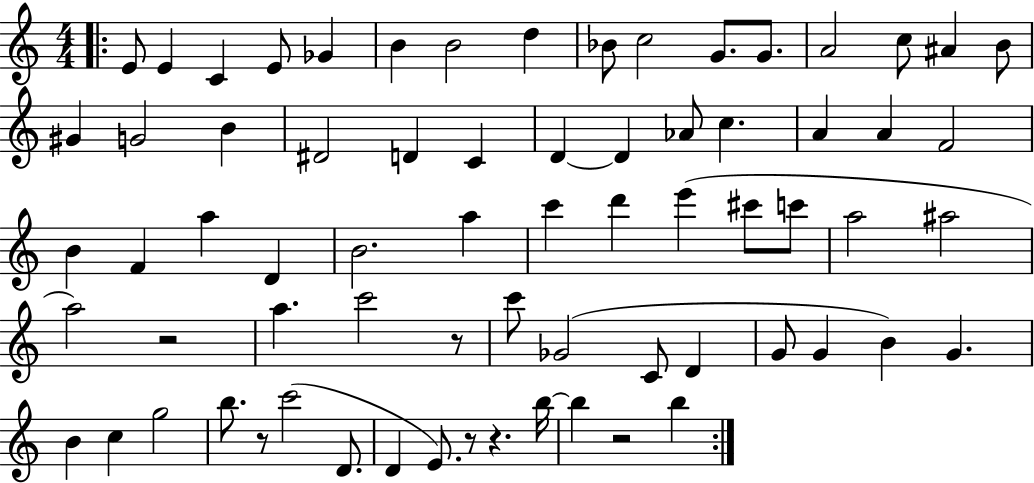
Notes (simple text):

E4/e E4/q C4/q E4/e Gb4/q B4/q B4/h D5/q Bb4/e C5/h G4/e. G4/e. A4/h C5/e A#4/q B4/e G#4/q G4/h B4/q D#4/h D4/q C4/q D4/q D4/q Ab4/e C5/q. A4/q A4/q F4/h B4/q F4/q A5/q D4/q B4/h. A5/q C6/q D6/q E6/q C#6/e C6/e A5/h A#5/h A5/h R/h A5/q. C6/h R/e C6/e Gb4/h C4/e D4/q G4/e G4/q B4/q G4/q. B4/q C5/q G5/h B5/e. R/e C6/h D4/e. D4/q E4/e. R/e R/q. B5/s B5/q R/h B5/q